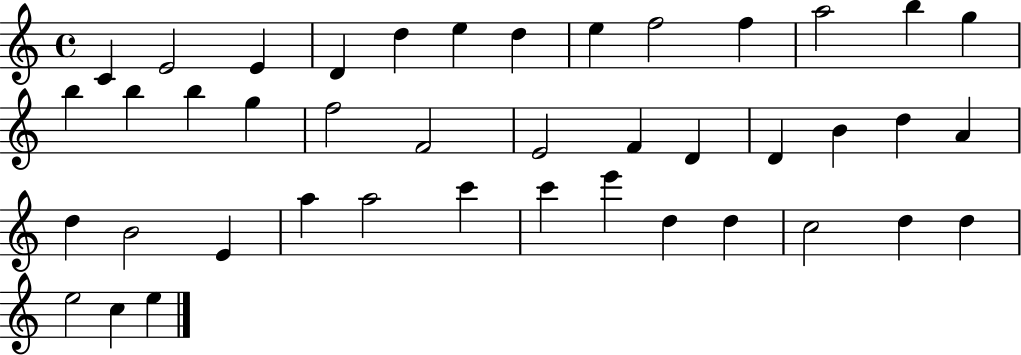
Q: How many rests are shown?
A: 0